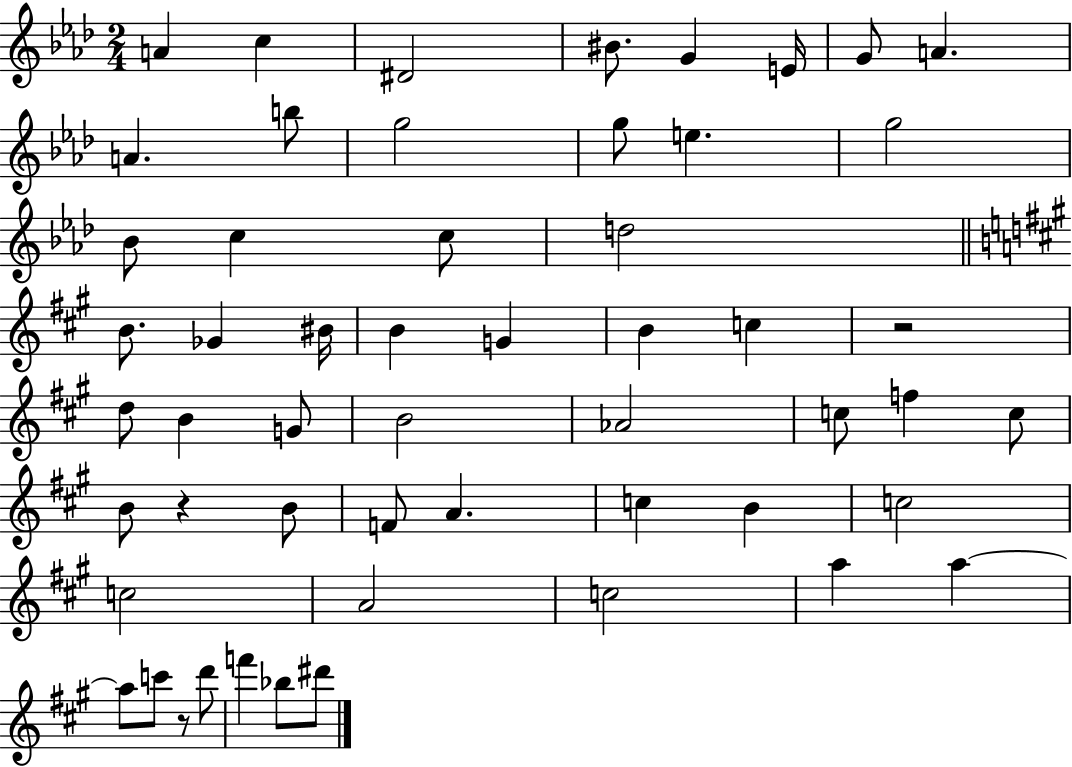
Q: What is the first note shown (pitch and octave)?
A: A4